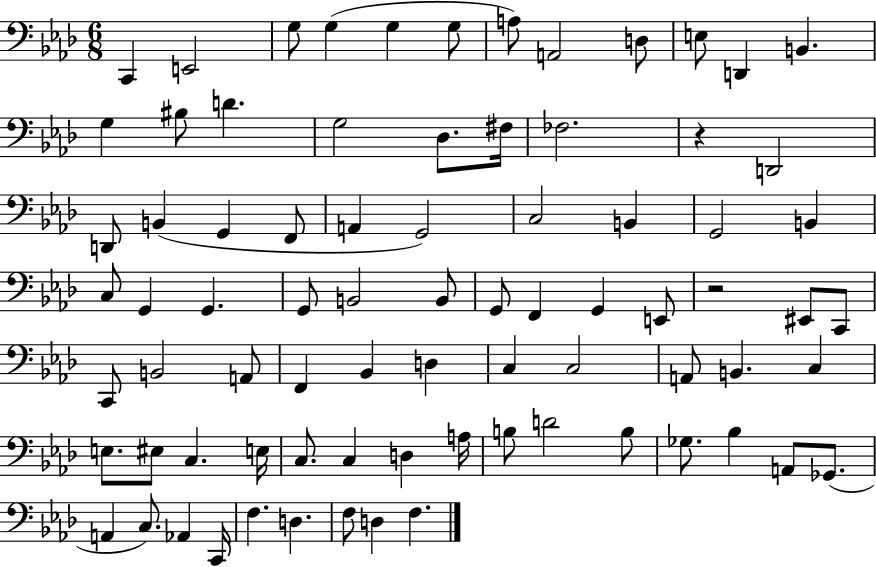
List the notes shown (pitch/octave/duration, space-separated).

C2/q E2/h G3/e G3/q G3/q G3/e A3/e A2/h D3/e E3/e D2/q B2/q. G3/q B#3/e D4/q. G3/h Db3/e. F#3/s Fb3/h. R/q D2/h D2/e B2/q G2/q F2/e A2/q G2/h C3/h B2/q G2/h B2/q C3/e G2/q G2/q. G2/e B2/h B2/e G2/e F2/q G2/q E2/e R/h E#2/e C2/e C2/e B2/h A2/e F2/q Bb2/q D3/q C3/q C3/h A2/e B2/q. C3/q E3/e. E#3/e C3/q. E3/s C3/e. C3/q D3/q A3/s B3/e D4/h B3/e Gb3/e. Bb3/q A2/e Gb2/e. A2/q C3/e. Ab2/q C2/s F3/q. D3/q. F3/e D3/q F3/q.